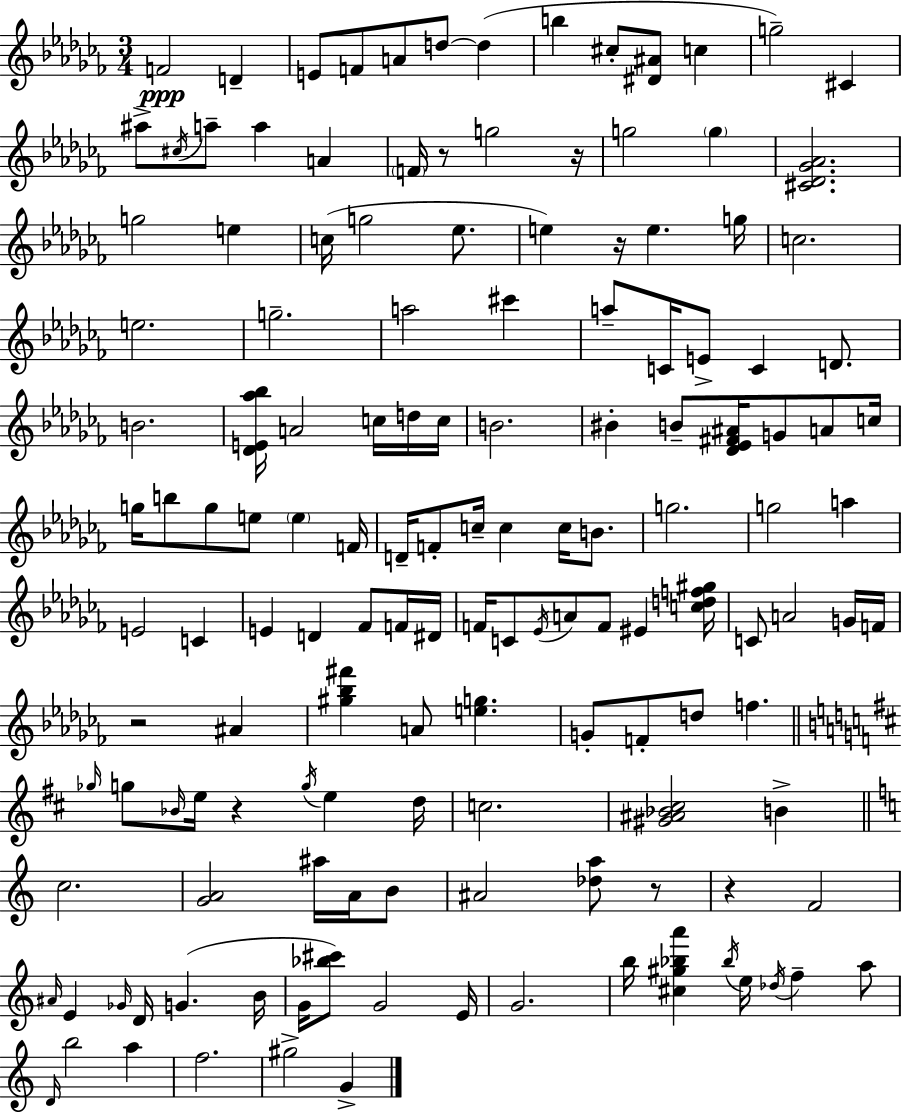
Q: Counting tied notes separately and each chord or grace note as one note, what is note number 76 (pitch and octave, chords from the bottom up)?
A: D#4